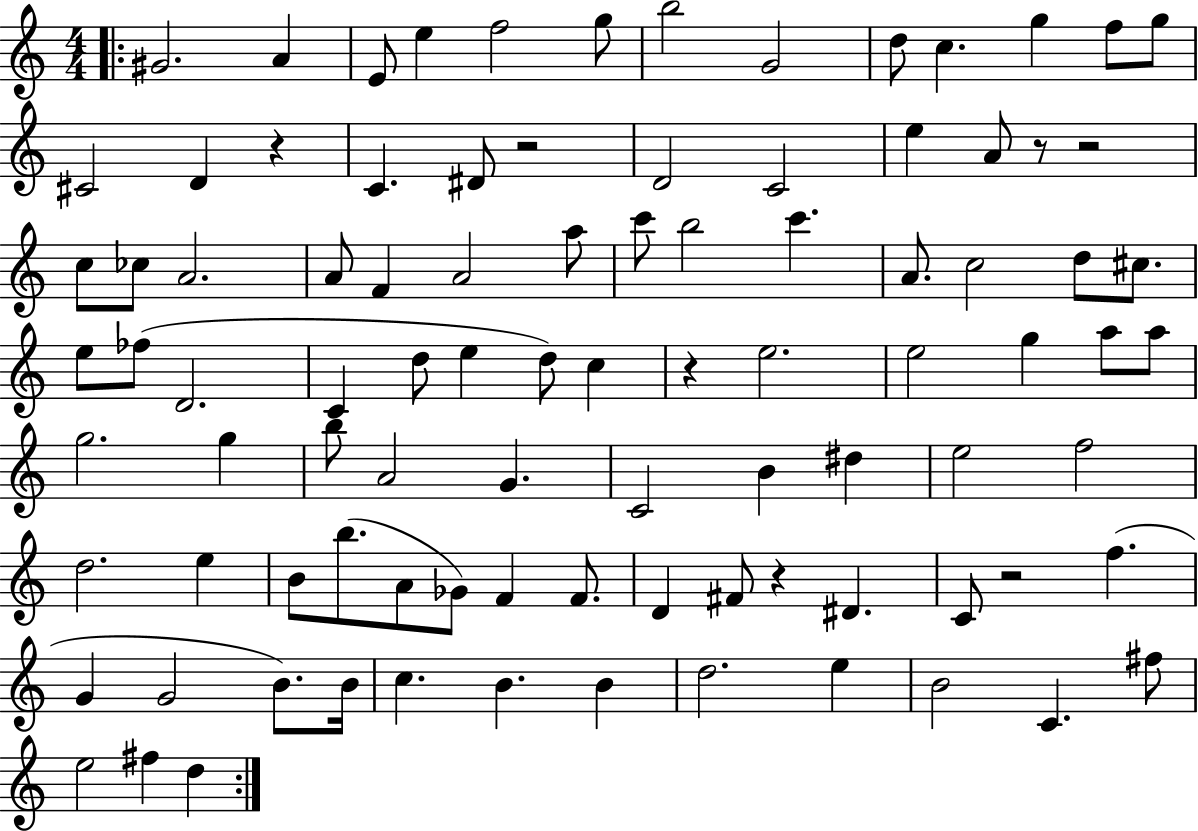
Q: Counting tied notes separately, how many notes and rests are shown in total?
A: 93